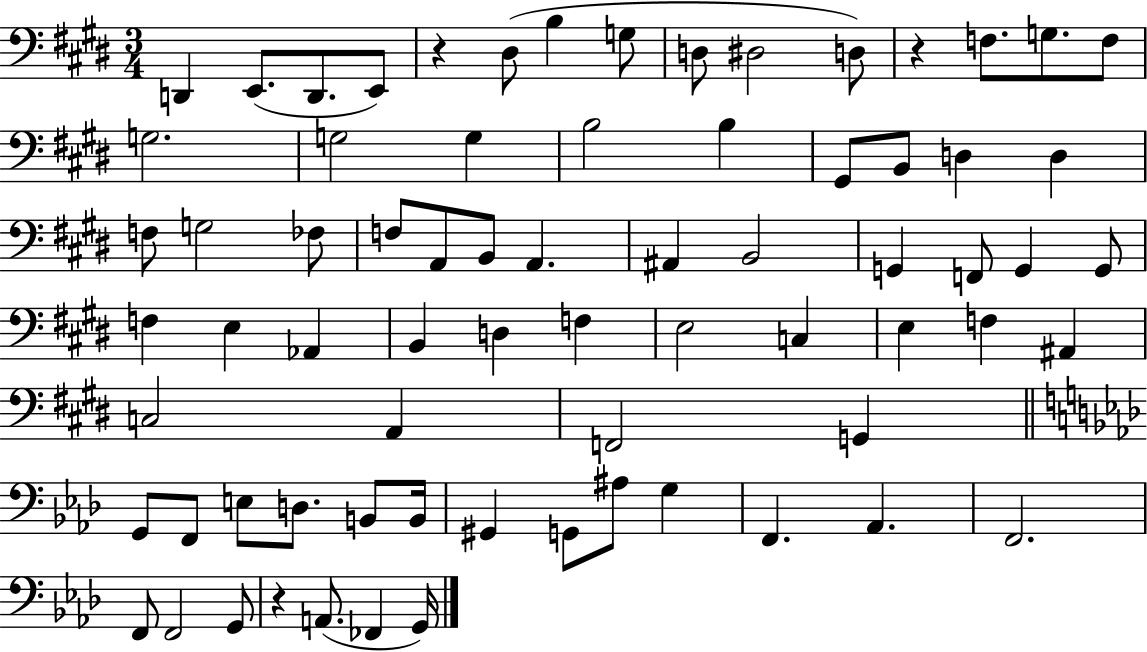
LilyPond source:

{
  \clef bass
  \numericTimeSignature
  \time 3/4
  \key e \major
  d,4 e,8.( d,8. e,8) | r4 dis8( b4 g8 | d8 dis2 d8) | r4 f8. g8. f8 | \break g2. | g2 g4 | b2 b4 | gis,8 b,8 d4 d4 | \break f8 g2 fes8 | f8 a,8 b,8 a,4. | ais,4 b,2 | g,4 f,8 g,4 g,8 | \break f4 e4 aes,4 | b,4 d4 f4 | e2 c4 | e4 f4 ais,4 | \break c2 a,4 | f,2 g,4 | \bar "||" \break \key aes \major g,8 f,8 e8 d8. b,8 b,16 | gis,4 g,8 ais8 g4 | f,4. aes,4. | f,2. | \break f,8 f,2 g,8 | r4 a,8.( fes,4 g,16) | \bar "|."
}